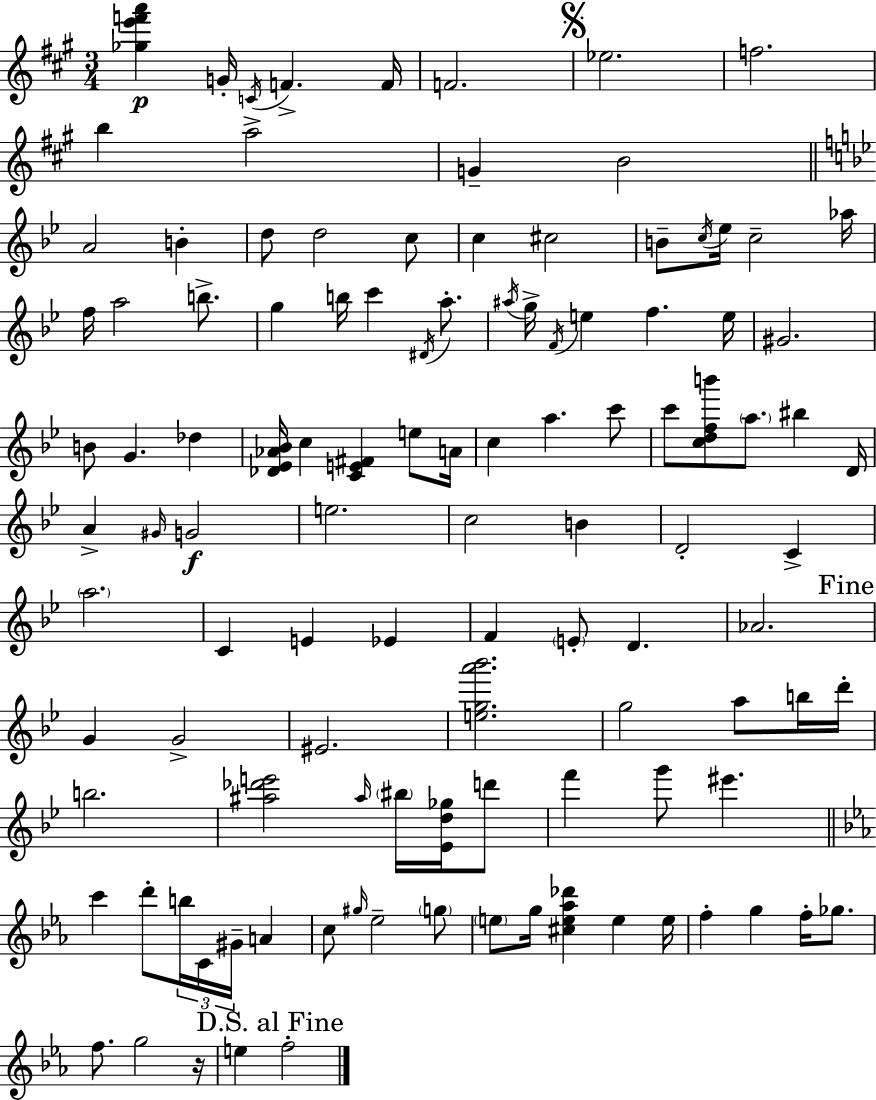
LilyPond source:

{
  \clef treble
  \numericTimeSignature
  \time 3/4
  \key a \major
  <ges'' e''' f''' a'''>4\p g'16-. \acciaccatura { c'16 } f'4.-> f'16 | f'2. | \mark \markup { \musicglyph "scripts.segno" } ees''2. | f''2. | \break b''4 a''2-> | g'4-- b'2 | \bar "||" \break \key bes \major a'2 b'4-. | d''8 d''2 c''8 | c''4 cis''2 | b'8-- \acciaccatura { c''16 } ees''16 c''2-- aes''16 | \break f''16 a''2 b''8.-> | g''4 b''16 c'''4 \acciaccatura { dis'16 } a''8.-. | \acciaccatura { ais''16 } g''16-> \acciaccatura { f'16 } e''4 f''4. e''16 | gis'2. | \break b'8 g'4. des''4 | <des' ees' aes' bes'>16 c''4 <c' e' fis'>4 e''8 a'16 | c''4 a''4. c'''8 | c'''8 <c'' d'' f'' b'''>8 \parenthesize a''8. bis''4 d'16 | \break a'4-> \grace { gis'16 }\f g'2 | e''2. | c''2 b'4 | d'2-. c'4-> | \break \parenthesize a''2. | c'4 e'4 ees'4 | f'4 \parenthesize e'8-. d'4. | aes'2. | \break \once \override Score.RehearsalMark.break-visibility = #begin-of-line-invisible \once \override Score.RehearsalMark.self-alignment-X = #RIGHT \mark "Fine" g'4 g'2-> | eis'2. | <e'' g'' a''' bes'''>2. | g''2 a''8 b''16 d'''16-. | \break b''2. | <ais'' des''' e'''>2 \grace { ais''16 } \parenthesize bis''16 <ees' d'' ges''>16 d'''8 | f'''4 g'''8 eis'''4. | \bar "||" \break \key c \minor c'''4 d'''8-. \tuplet 3/2 { b''16 c'16 gis'16-- } a'4 | c''8 \grace { gis''16 } ees''2-- \parenthesize g''8 | \parenthesize e''8 g''16 <cis'' e'' aes'' des'''>4 e''4 e''16 | f''4-. g''4 f''16-. ges''8. | \break f''8. g''2 r16 | e''4 f''2-. | \once \override Score.RehearsalMark.break-visibility = #begin-of-line-invisible \once \override Score.RehearsalMark.self-alignment-X = #RIGHT \mark "D.S. al Fine" \bar "|."
}